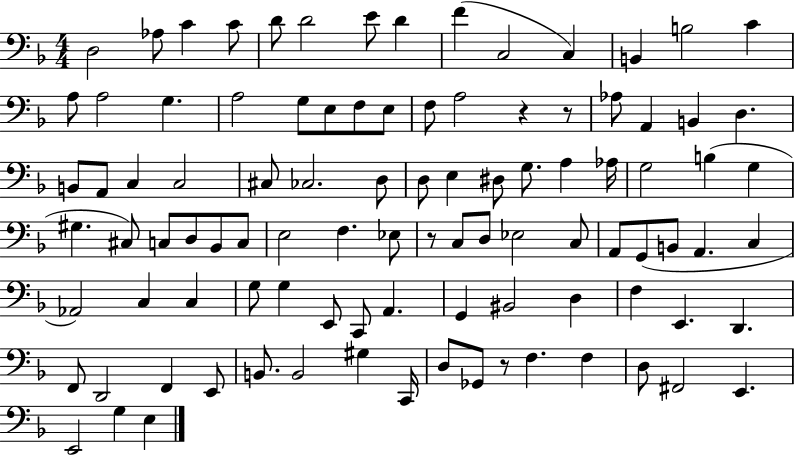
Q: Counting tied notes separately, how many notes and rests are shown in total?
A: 98